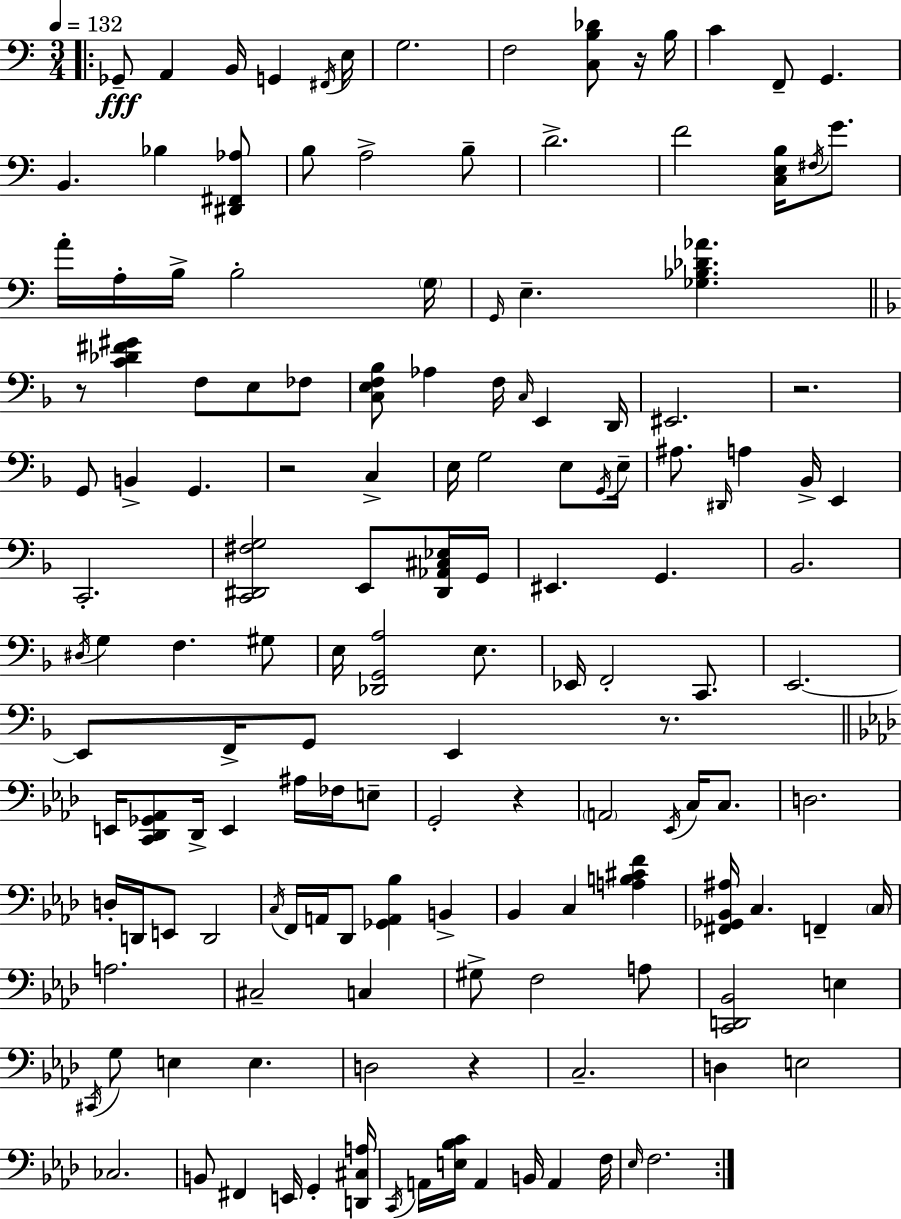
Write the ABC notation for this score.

X:1
T:
M:3/4
L:1/8
Q:1/4=132
K:C clef=bass
|: !fff!!tenuto!_G,, A,,2 B,,/2 =G,,2 {/^F,,/2} E,/2 | G,6 | F,4 [C,B,_D] z/2 B,/2 | C2 !tenuto!F,, G,,3 |
B,,3 _B,2 [^D,,^F,,_A,] | B, !accent!A,4 !tenuto!B, | !accent!D6 | F4 [C,E,B,]/2 {/^F,/2} G3/2 |
.A/2 .A,/2 !accent!B,/2 .B,4 G,/2 | {G,,/2} !tenuto!E,3 [_G,_B,_D_A]3 ||
K:Dm clef=bass
z [C_D^F^G]2 =F, E, _F, | [C,E,F,B,] _A,2 F,/2 {C,/2} E,,2 D,,/2 | ^E,,6 | z6 |
G,, !accent!=B,,2 G,,3 | z4 !accent!C,2 | E,/2 G,4 E, {/G,,/2} !tenuto!E,/2 | ^A,3/2 {^D,,/2} =A,2 !accent!B,,/2 E,,2 |
.C,,6 | [C,,^D,,^F,G,]4 E,, [^D,,_A,,^C,_E,]/2 G,,/2 | ^E,,3 G,,3 | B,,6 |
{/^D,/2} G,2 F,3 ^G, | E,/2 [_D,,G,,A,]4 E,3/2 | _E,,/2 .F,,4 C,,3/2 | E,,6- |
E,, !accent!F,,/2 G,, E,,2 z3/2 ||
K:Fm clef=bass
=E,,/2 [C,,D,,_G,,A,,] !accent!D,,/2 =E,,2 ^A,/2 _F,/2 !tenuto!=E, | .G,,4 z2 | =A,,4 {/E,,/2} C,/2 C,3/2 | =D,6 |
.=D,/2 =D,,/2 =E,, =D,,4 | {/C,/2} F,,/2 =A,,/2 D,, [_G,,=A,,B,]2 !accent!=B,,2 | B,,2 C,2 [=A,=B,^CF]2 | [^F,,_G,,B,,^A,]/2 C,3 !tenuto!=F,,2 C,/2 |
=A,6 | !tenuto!^C,4 =C,2 | !accent!^G, F,4 =A, | [C,,=D,,B,,]4 =E,2 |
{/^C,,/2} G, =E,2 =E,3 | =D,4 z2 | !tenuto!C,6 | =D,2 =E,4 |
_C,6 | =B,, ^F,,2 =E,,/2 .G,,2 [=D,,^C,=A,]/2 | {/C,,/2} =A,,/2 [=E,B,C]/2 =A,,2 =B,,/2 =A,,2 F,/2 | {E,/2} F,6 :|